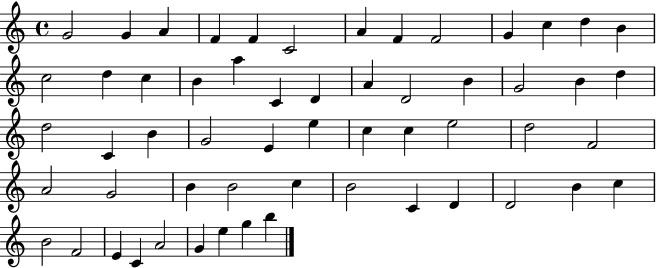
{
  \clef treble
  \time 4/4
  \defaultTimeSignature
  \key c \major
  g'2 g'4 a'4 | f'4 f'4 c'2 | a'4 f'4 f'2 | g'4 c''4 d''4 b'4 | \break c''2 d''4 c''4 | b'4 a''4 c'4 d'4 | a'4 d'2 b'4 | g'2 b'4 d''4 | \break d''2 c'4 b'4 | g'2 e'4 e''4 | c''4 c''4 e''2 | d''2 f'2 | \break a'2 g'2 | b'4 b'2 c''4 | b'2 c'4 d'4 | d'2 b'4 c''4 | \break b'2 f'2 | e'4 c'4 a'2 | g'4 e''4 g''4 b''4 | \bar "|."
}